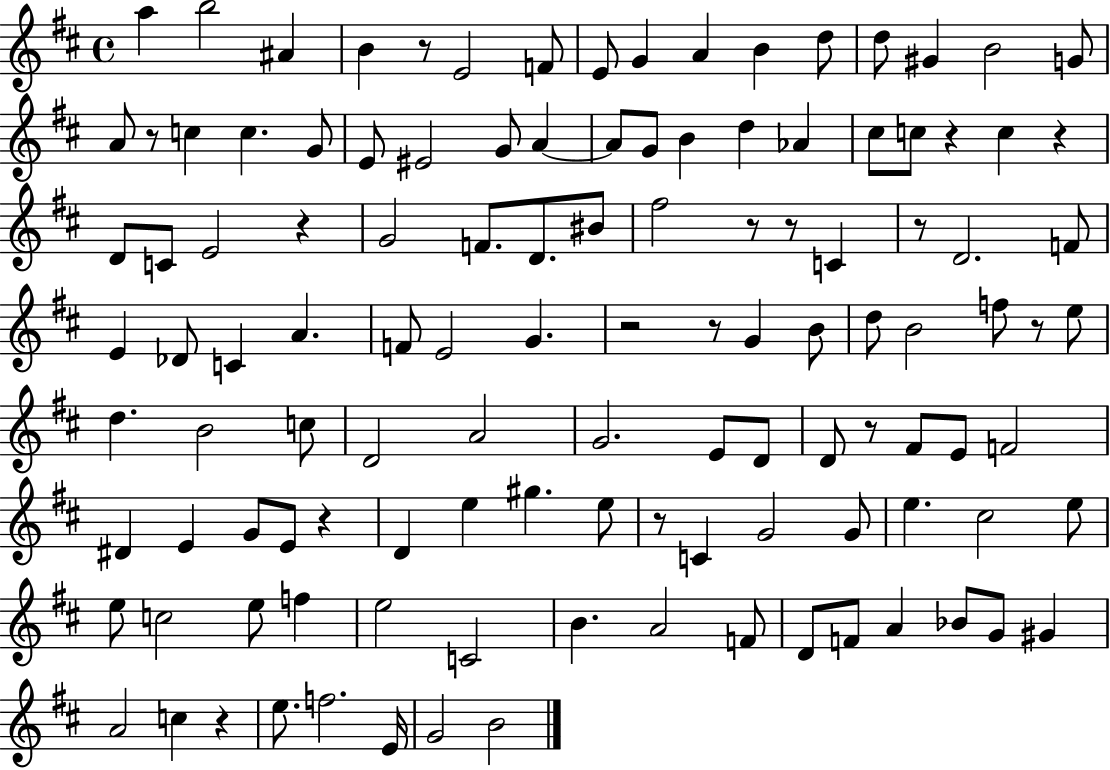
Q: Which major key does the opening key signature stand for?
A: D major